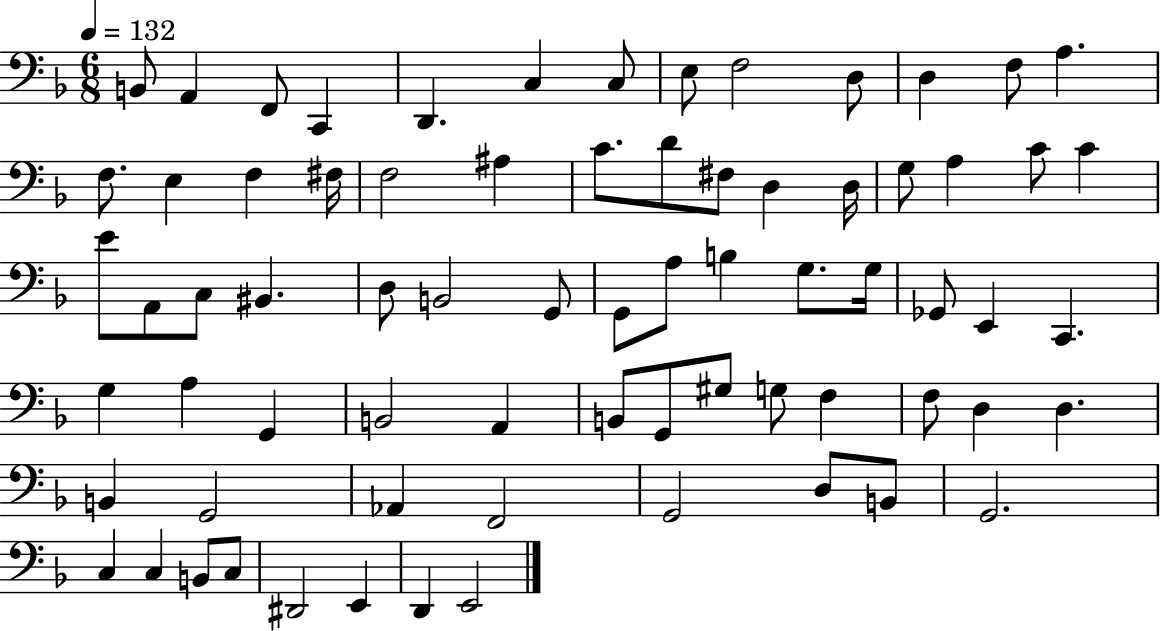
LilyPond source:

{
  \clef bass
  \numericTimeSignature
  \time 6/8
  \key f \major
  \tempo 4 = 132
  b,8 a,4 f,8 c,4 | d,4. c4 c8 | e8 f2 d8 | d4 f8 a4. | \break f8. e4 f4 fis16 | f2 ais4 | c'8. d'8 fis8 d4 d16 | g8 a4 c'8 c'4 | \break e'8 a,8 c8 bis,4. | d8 b,2 g,8 | g,8 a8 b4 g8. g16 | ges,8 e,4 c,4. | \break g4 a4 g,4 | b,2 a,4 | b,8 g,8 gis8 g8 f4 | f8 d4 d4. | \break b,4 g,2 | aes,4 f,2 | g,2 d8 b,8 | g,2. | \break c4 c4 b,8 c8 | dis,2 e,4 | d,4 e,2 | \bar "|."
}